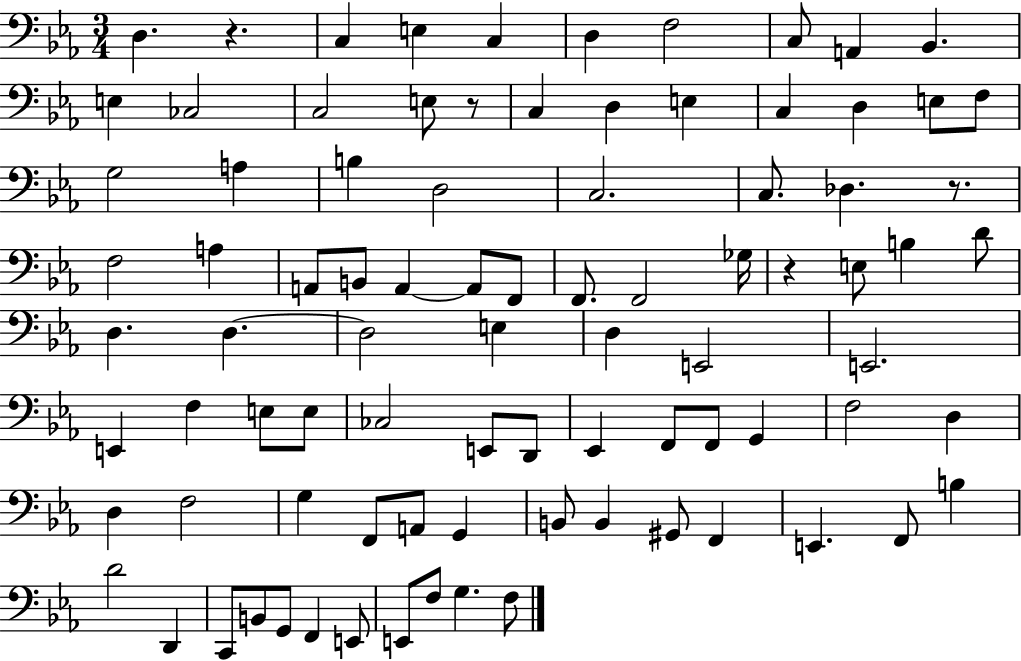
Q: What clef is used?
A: bass